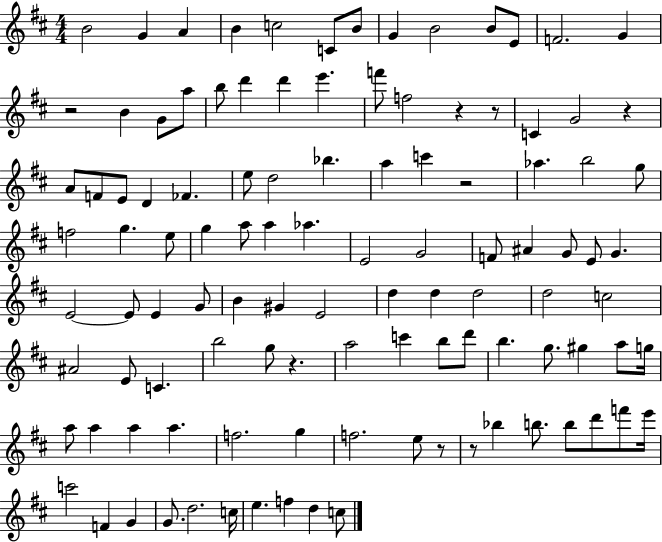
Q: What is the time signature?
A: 4/4